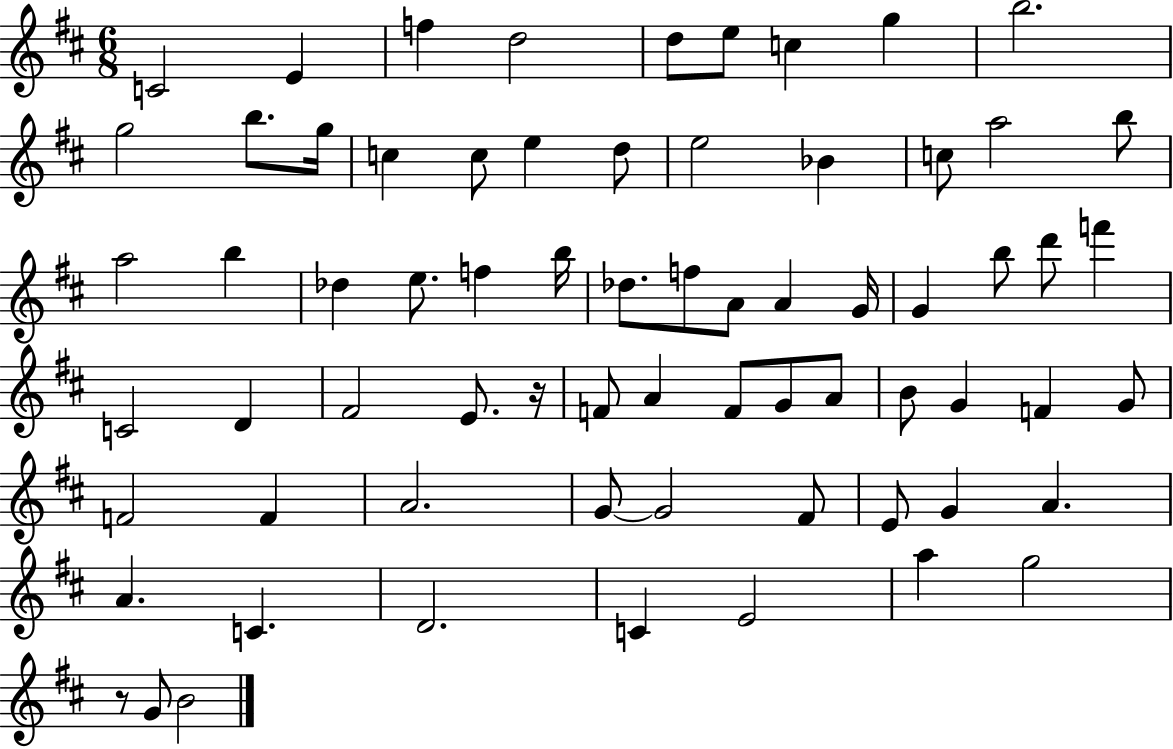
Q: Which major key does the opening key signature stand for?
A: D major